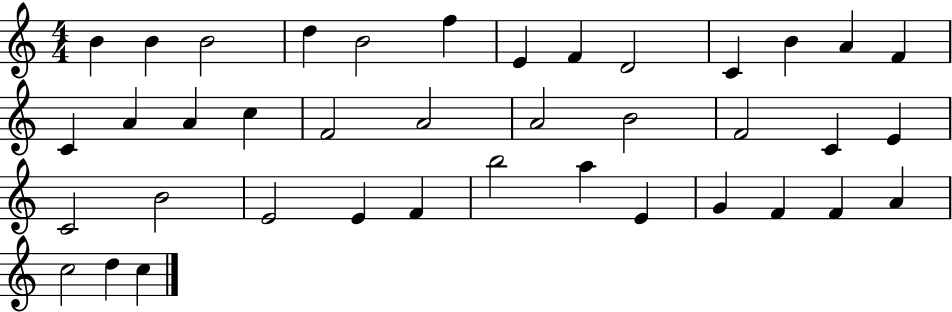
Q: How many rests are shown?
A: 0